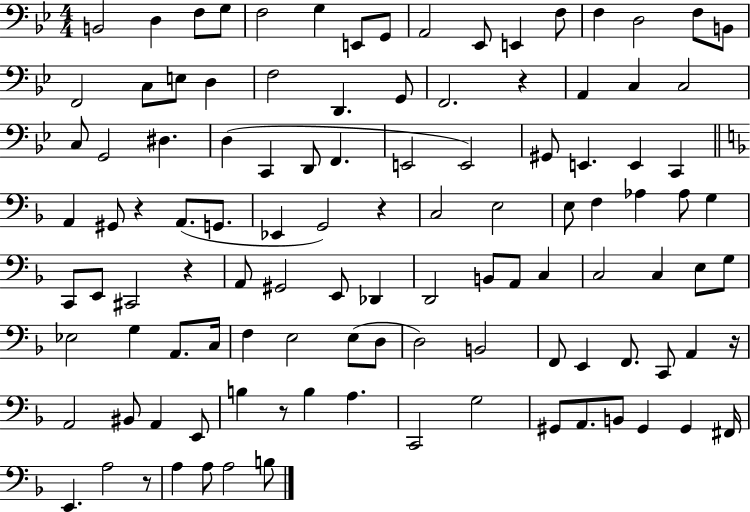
{
  \clef bass
  \numericTimeSignature
  \time 4/4
  \key bes \major
  b,2 d4 f8 g8 | f2 g4 e,8 g,8 | a,2 ees,8 e,4 f8 | f4 d2 f8 b,8 | \break f,2 c8 e8 d4 | f2 d,4. g,8 | f,2. r4 | a,4 c4 c2 | \break c8 g,2 dis4. | d4( c,4 d,8 f,4. | e,2 e,2) | gis,8 e,4. e,4 c,4 | \break \bar "||" \break \key d \minor a,4 gis,8 r4 a,8.( g,8. | ees,4 g,2) r4 | c2 e2 | e8 f4 aes4 aes8 g4 | \break c,8 e,8 cis,2 r4 | a,8 gis,2 e,8 des,4 | d,2 b,8 a,8 c4 | c2 c4 e8 g8 | \break ees2 g4 a,8. c16 | f4 e2 e8( d8 | d2) b,2 | f,8 e,4 f,8. c,8 a,4 r16 | \break a,2 bis,8 a,4 e,8 | b4 r8 b4 a4. | c,2 g2 | gis,8 a,8. b,8 gis,4 gis,4 fis,16 | \break e,4. a2 r8 | a4 a8 a2 b8 | \bar "|."
}